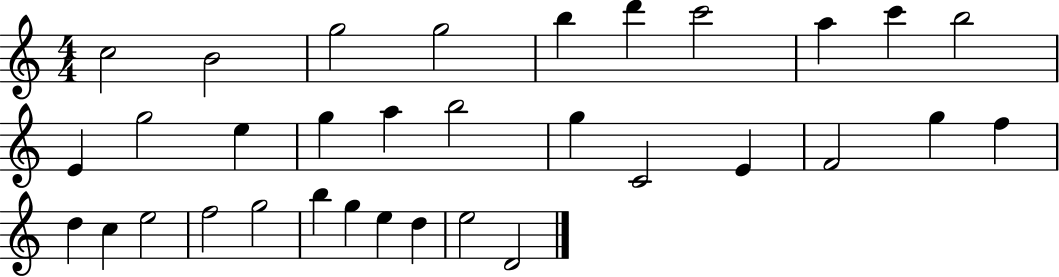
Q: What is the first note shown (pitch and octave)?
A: C5